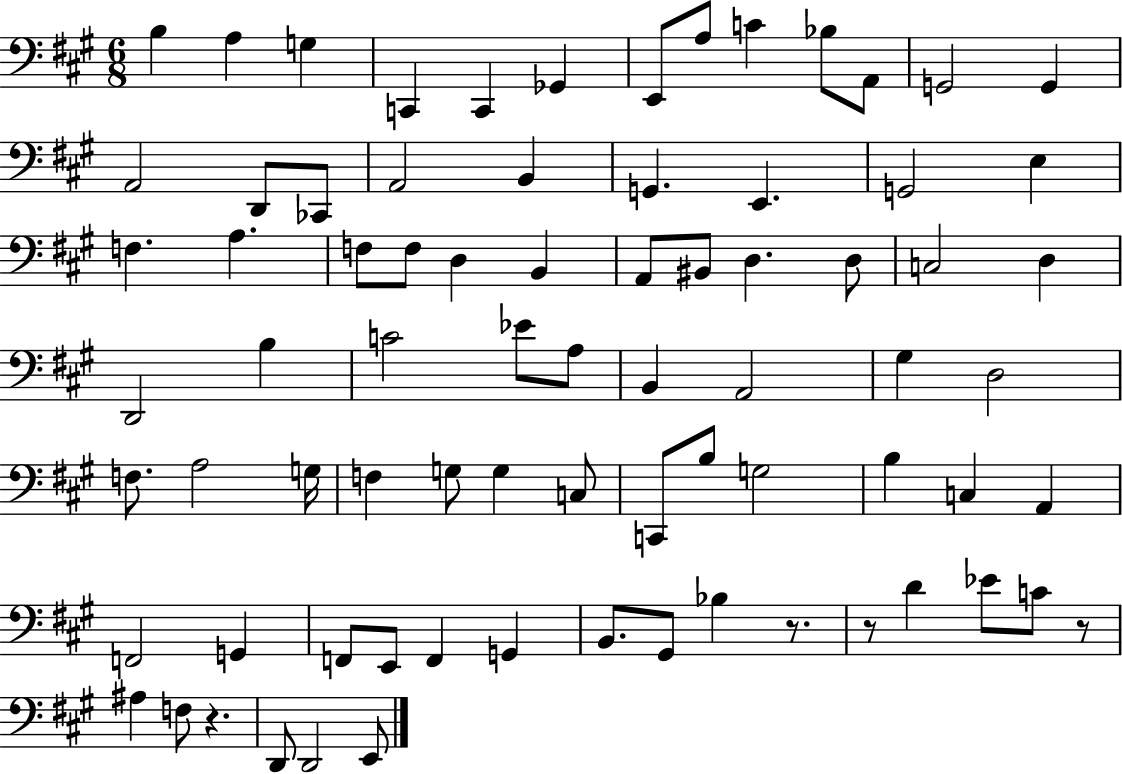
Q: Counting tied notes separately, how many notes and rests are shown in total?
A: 77